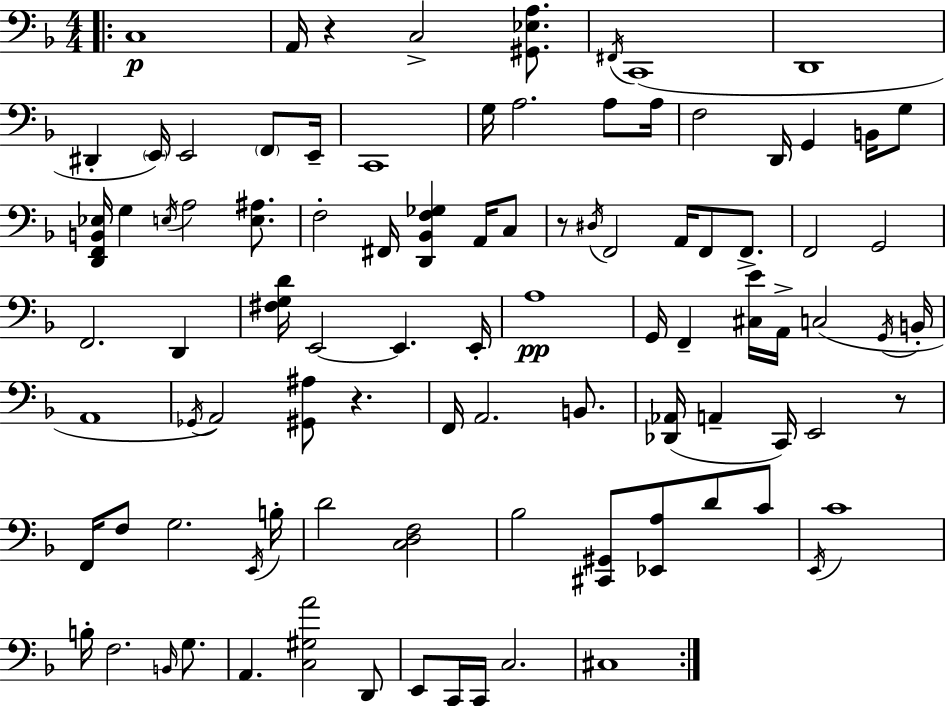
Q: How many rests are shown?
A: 4